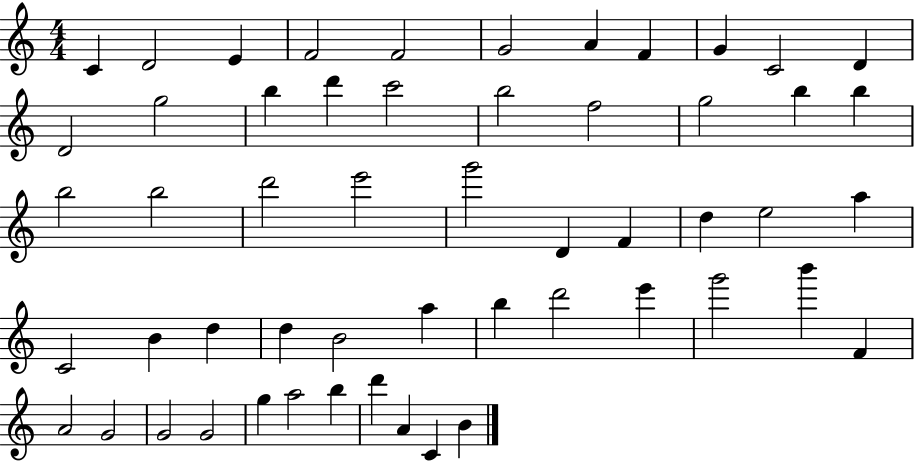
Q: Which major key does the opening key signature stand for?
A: C major